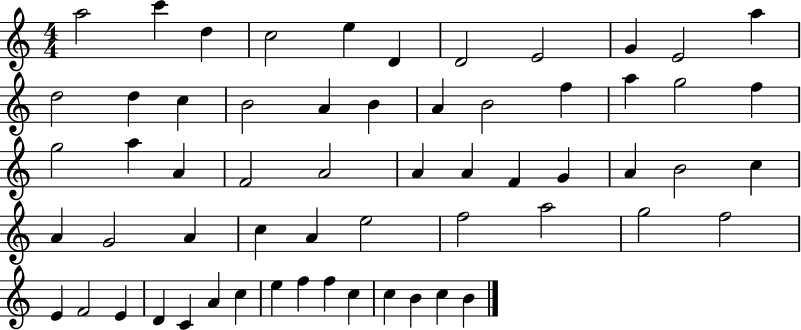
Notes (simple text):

A5/h C6/q D5/q C5/h E5/q D4/q D4/h E4/h G4/q E4/h A5/q D5/h D5/q C5/q B4/h A4/q B4/q A4/q B4/h F5/q A5/q G5/h F5/q G5/h A5/q A4/q F4/h A4/h A4/q A4/q F4/q G4/q A4/q B4/h C5/q A4/q G4/h A4/q C5/q A4/q E5/h F5/h A5/h G5/h F5/h E4/q F4/h E4/q D4/q C4/q A4/q C5/q E5/q F5/q F5/q C5/q C5/q B4/q C5/q B4/q